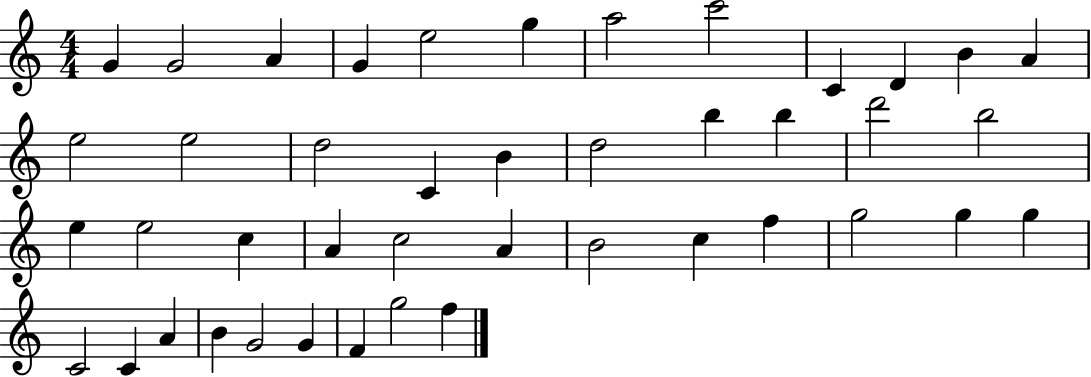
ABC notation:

X:1
T:
M:4/4
L:1/8
K:C
G2 G4 A2 | G2 e4 g2 | a4 c'4 | C2 D2 B2 A2 |
e4 e4 | d4 C2 B2 | d4 b2 b2 | d'4 b4 |
e2 e4 c2 | A2 c4 A2 | B4 c2 f2 | g4 g2 g2 |
C4 C2 A2 | B2 G4 G2 | F2 g4 f2 |]